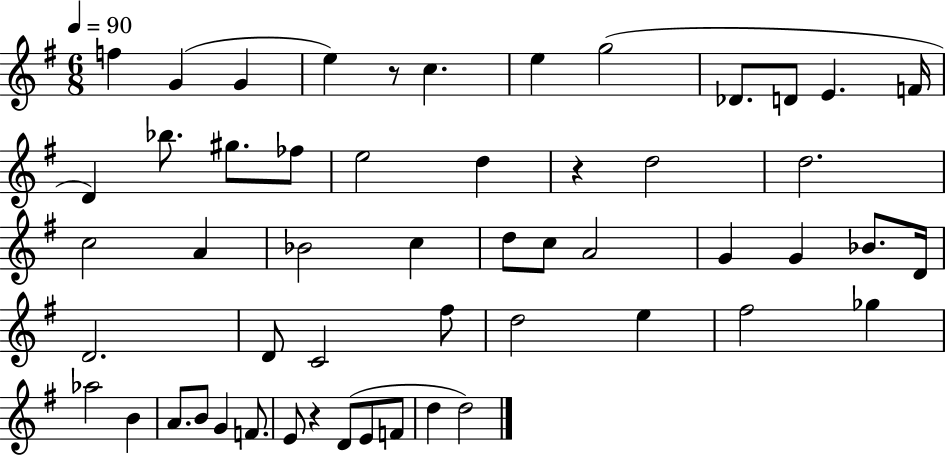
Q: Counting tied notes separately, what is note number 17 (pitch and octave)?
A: D5